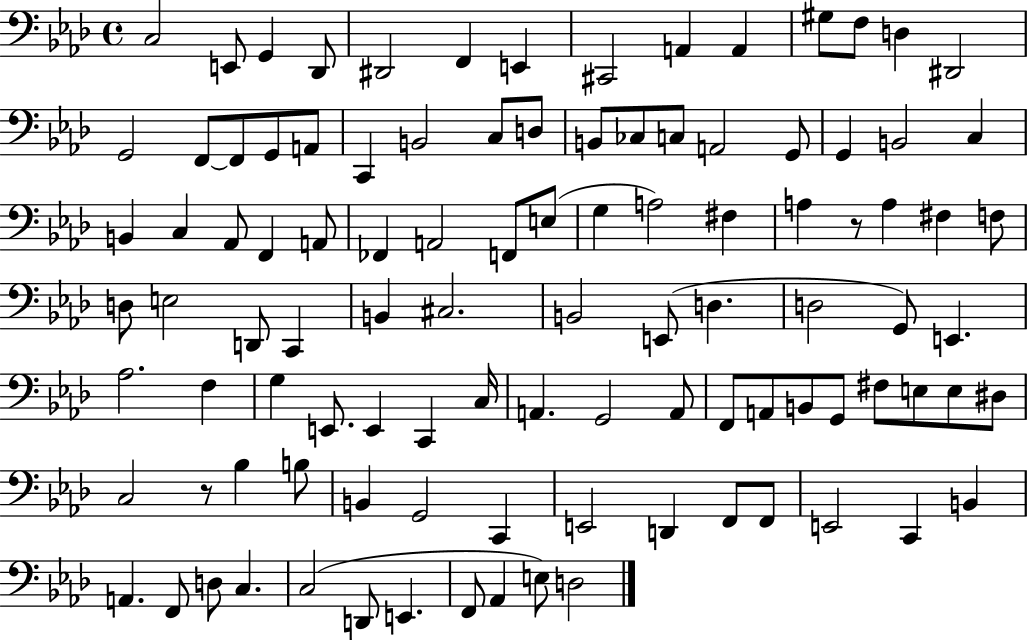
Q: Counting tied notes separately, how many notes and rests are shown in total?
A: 103